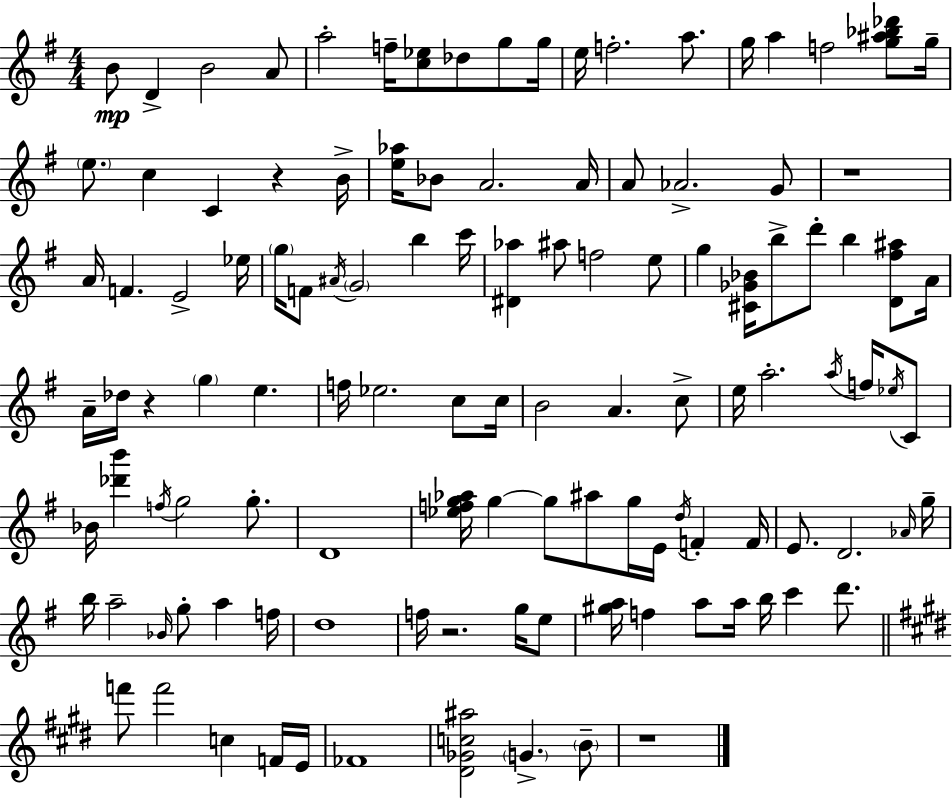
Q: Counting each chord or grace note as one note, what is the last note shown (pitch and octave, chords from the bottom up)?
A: B4